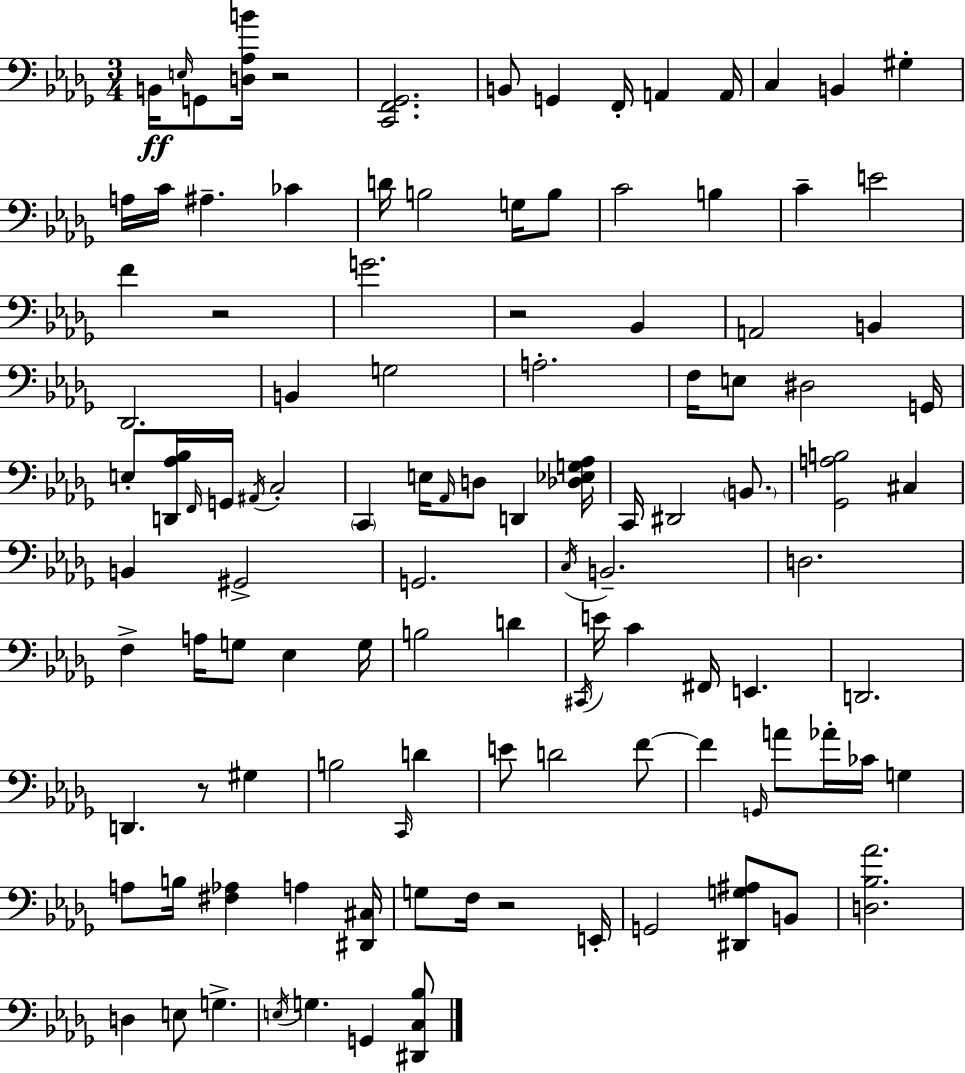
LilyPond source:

{
  \clef bass
  \numericTimeSignature
  \time 3/4
  \key bes \minor
  b,16\ff \grace { e16 } g,8 <d aes b'>16 r2 | <c, f, ges,>2. | b,8 g,4 f,16-. a,4 a,16 | c4 b,4 gis4-. | \break a16 c'16 ais4.-- ces'4 | d'16 b2 g16 b8 | c'2 b4 | c'4-- e'2 | \break f'4 r2 | g'2. | r2 bes,4 | a,2 b,4 | \break des,2. | b,4 g2 | a2.-. | f16 e8 dis2 g,16 | \break e8-. <d, aes bes>16 \grace { f,16 } g,16 \acciaccatura { ais,16 } c2-. | \parenthesize c,4 e16 \grace { aes,16 } d8 d,4 <des ees g aes>16 | c,16 dis,2 \parenthesize b,8. | <ges, a b>2 cis4 | \break b,4 gis,2-> | g,2. | \acciaccatura { c16 } b,2.-- | d2. | \break f4-> a16 g8 ees4 g16 | b2 d'4 | \acciaccatura { cis,16 } e'16 c'4 fis,16 e,4. | d,2. | \break d,4. r8 gis4 | b2 \grace { c,16 } d'4 | e'8 d'2 f'8~ | f'4 \grace { g,16 } a'8 aes'16-. ces'16 g4 | \break a8 b16 <fis aes>4 a4 <dis, cis>16 | g8 f16 r2 e,16-. | g,2 <dis, g ais>8 b,8 | <d bes aes'>2. | \break d4 e8 g4.-> | \acciaccatura { e16 } g4. g,4 <dis, c bes>8 | \bar "|."
}